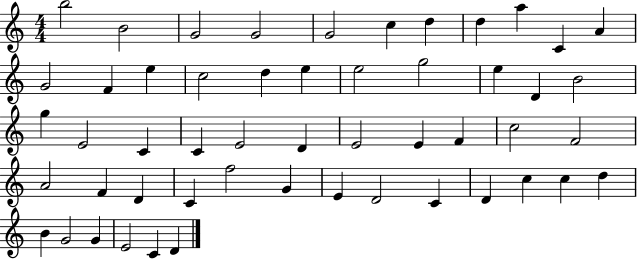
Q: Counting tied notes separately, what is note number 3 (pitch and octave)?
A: G4